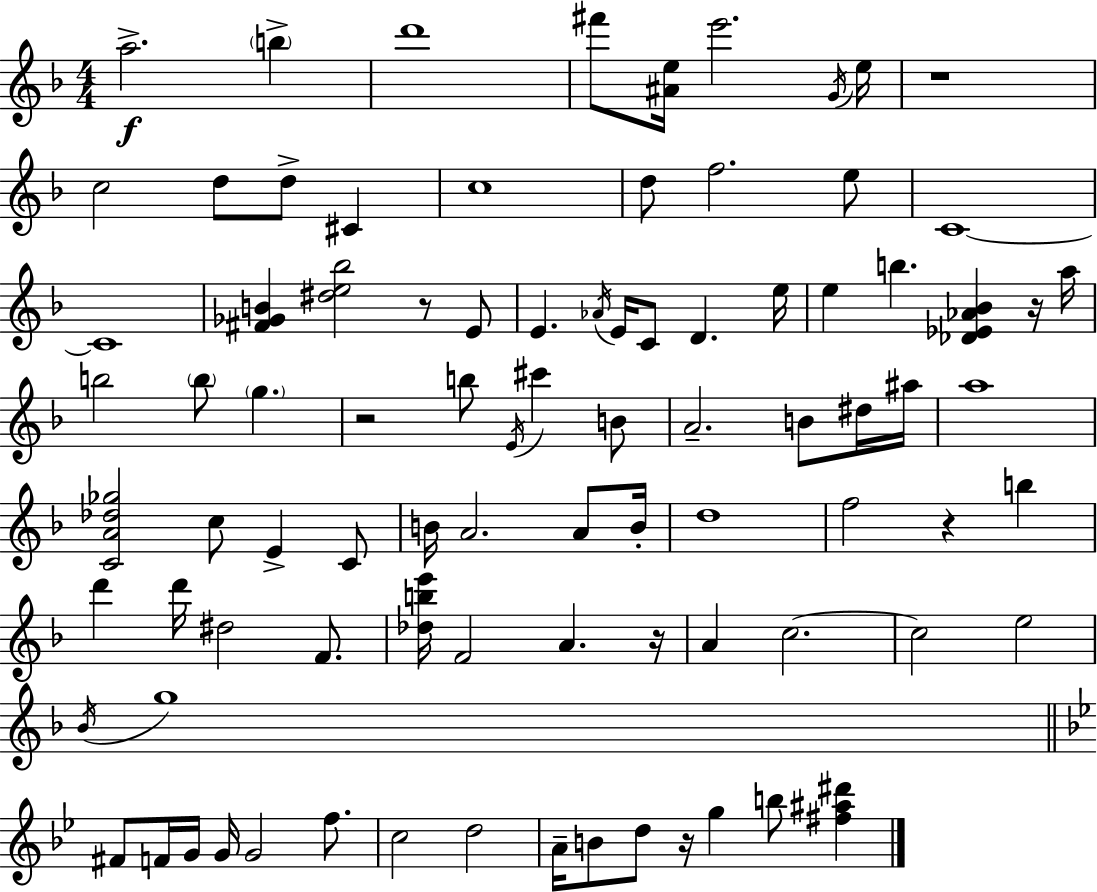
{
  \clef treble
  \numericTimeSignature
  \time 4/4
  \key d \minor
  a''2.->\f \parenthesize b''4-> | d'''1 | fis'''8 <ais' e''>16 e'''2. \acciaccatura { g'16 } e''16 | r1 | \break c''2 d''8 d''8-> cis'4 | c''1 | d''8 f''2. e''8 | c'1~ | \break c'1 | <fis' ges' b'>4 <dis'' e'' bes''>2 r8 e'8 | e'4. \acciaccatura { aes'16 } e'16 c'8 d'4. e''16 | e''4 b''4. <des' ees' aes' bes'>4 r16 a''16 | \break b''2 \parenthesize b''8 \parenthesize g''4. | r2 b''8 \acciaccatura { e'16 } cis'''4 b'8 | a'2.-- b'8 dis''16 ais''16 | a''1 | \break <c' a' des'' ges''>2 c''8 e'4-> c'8 | b'16 a'2. a'8 b'16-. | d''1 | f''2 r4 b''4 | \break d'''4 d'''16 dis''2 f'8. | <des'' b'' e'''>16 f'2 a'4. r16 | a'4 c''2.~ | c''2 e''2 | \break \acciaccatura { bes'16 } g''1 | \bar "||" \break \key bes \major fis'8 f'16 g'16 g'16 g'2 f''8. | c''2 d''2 | a'16-- b'8 d''8 r16 g''4 b''8 <fis'' ais'' dis'''>4 | \bar "|."
}